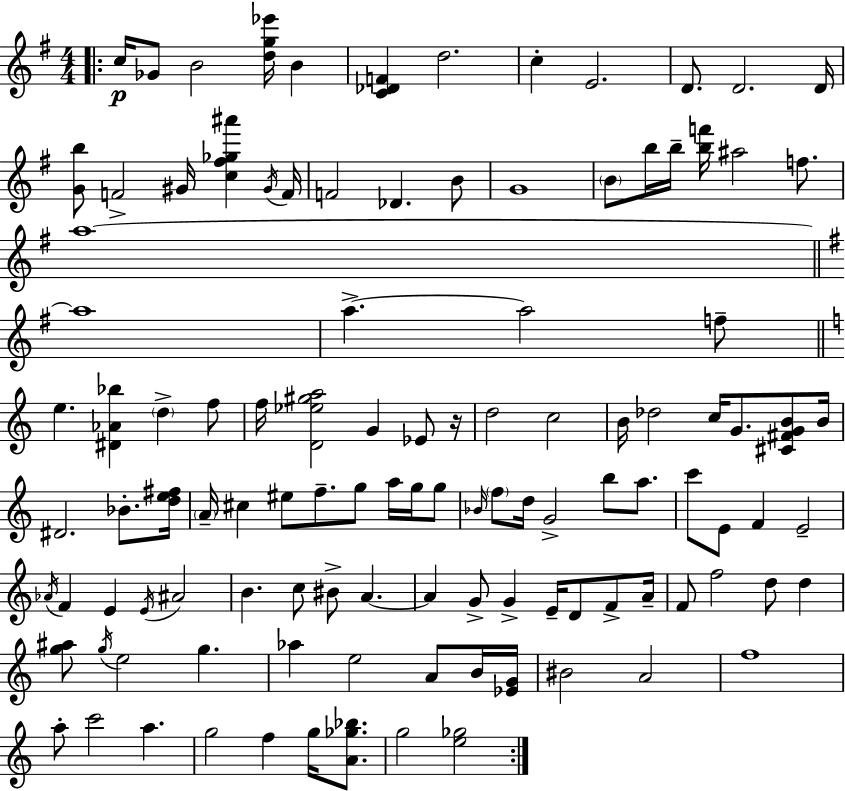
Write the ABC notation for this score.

X:1
T:
M:4/4
L:1/8
K:G
|: !p!c/2 _G B4 [d=g_e']/2 B2 | [C_D=F]2 =d6 | .c2 E6 | D3/2 D6 D/2 |
[Gb] !accent!=F4 ^G/2 [c^f_g^a']2 {/^G/2} =F/2 | =F4 _D3 B | G8 | B b/2 !tenuto!b/2 [b=f']/2 ^a4 =f3/2 |
a8- ||
K:G
a8 | !accent!a3- a4 !tenuto!=f ||
K:C
e3 [^D_A_b]2 !accent!=d2 f | f/2 [D_e^ga]4 =G2 _E z/2 | d4 c4 | B/2 _d4 c/2 G3/2 [^C^FGB] B/2 |
^D6 ._B3/2 [=de^f]/2 | !tenuto!A/2 ^c2 ^e !tenuto!f3/2 g a/2 g/2 g | {_B/2} f d/2 !accent!G4 =b a3/2 | c' E F2 !tenuto!E4 |
{/_A/2} F2 E2 {/E/2} ^A4 | B3 c !accent!^B A3- | A2 !accent!G !accent!G2 !tenuto!E/2 D !accent!F !tenuto!A/2 | F f4 d d2 |
[g^a] {/g/2} e4 g3 | _a2 e4 =A B/2 [_EG]/2 | ^B4 A4 | f8 |
.a c'4 a3 | g4 f2 g/2 [A_g_b]3/2 | g4 [e_g]4 :|